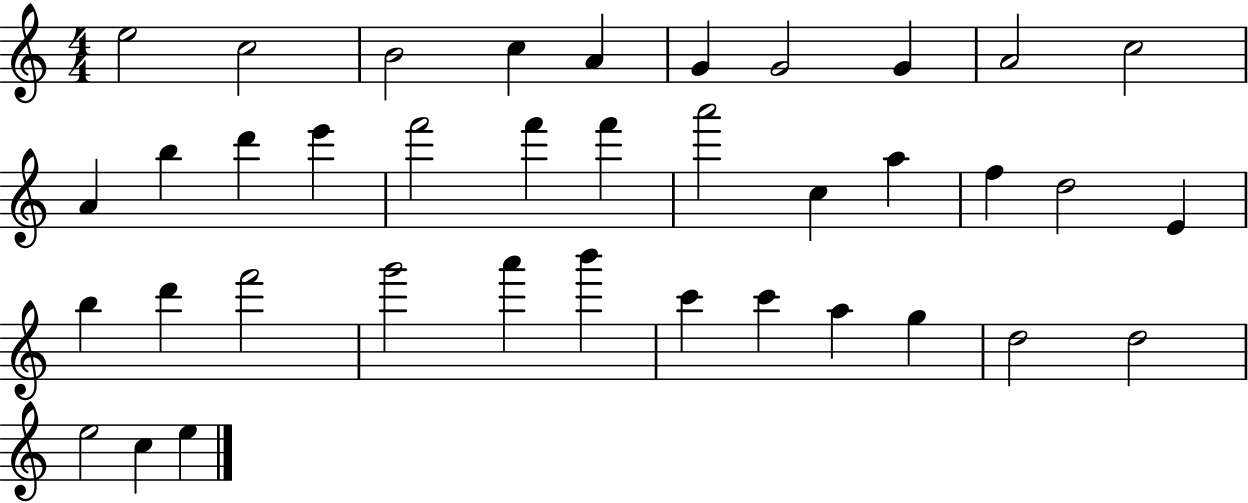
E5/h C5/h B4/h C5/q A4/q G4/q G4/h G4/q A4/h C5/h A4/q B5/q D6/q E6/q F6/h F6/q F6/q A6/h C5/q A5/q F5/q D5/h E4/q B5/q D6/q F6/h G6/h A6/q B6/q C6/q C6/q A5/q G5/q D5/h D5/h E5/h C5/q E5/q